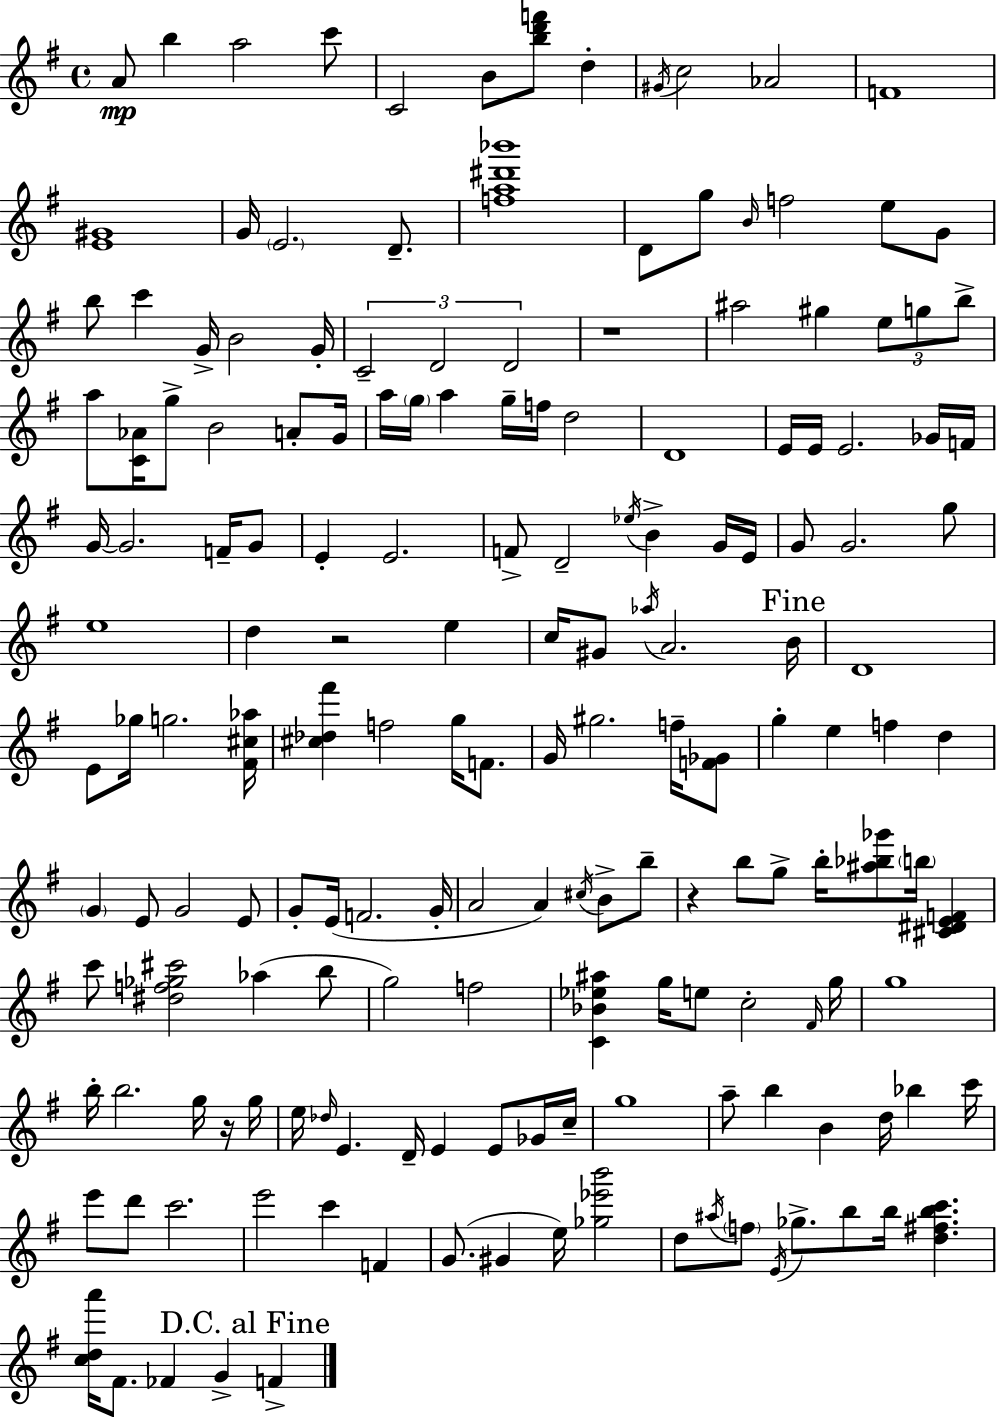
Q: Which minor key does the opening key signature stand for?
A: E minor